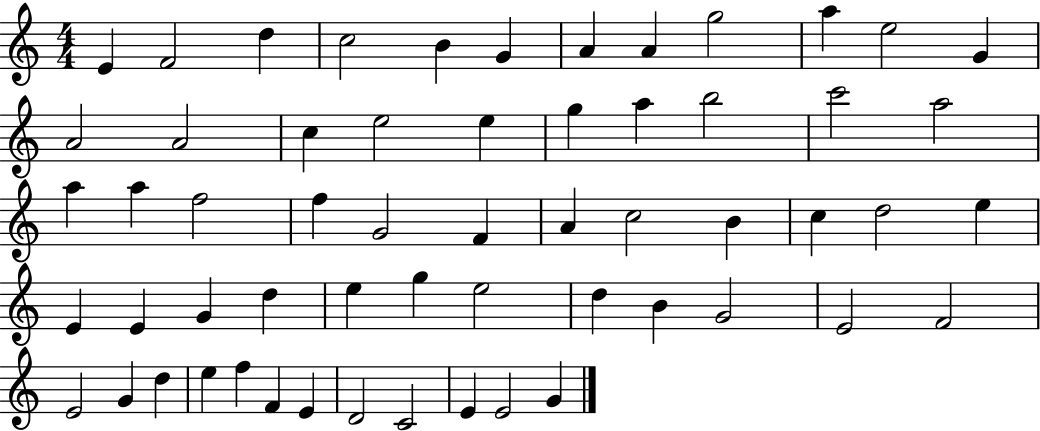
{
  \clef treble
  \numericTimeSignature
  \time 4/4
  \key c \major
  e'4 f'2 d''4 | c''2 b'4 g'4 | a'4 a'4 g''2 | a''4 e''2 g'4 | \break a'2 a'2 | c''4 e''2 e''4 | g''4 a''4 b''2 | c'''2 a''2 | \break a''4 a''4 f''2 | f''4 g'2 f'4 | a'4 c''2 b'4 | c''4 d''2 e''4 | \break e'4 e'4 g'4 d''4 | e''4 g''4 e''2 | d''4 b'4 g'2 | e'2 f'2 | \break e'2 g'4 d''4 | e''4 f''4 f'4 e'4 | d'2 c'2 | e'4 e'2 g'4 | \break \bar "|."
}